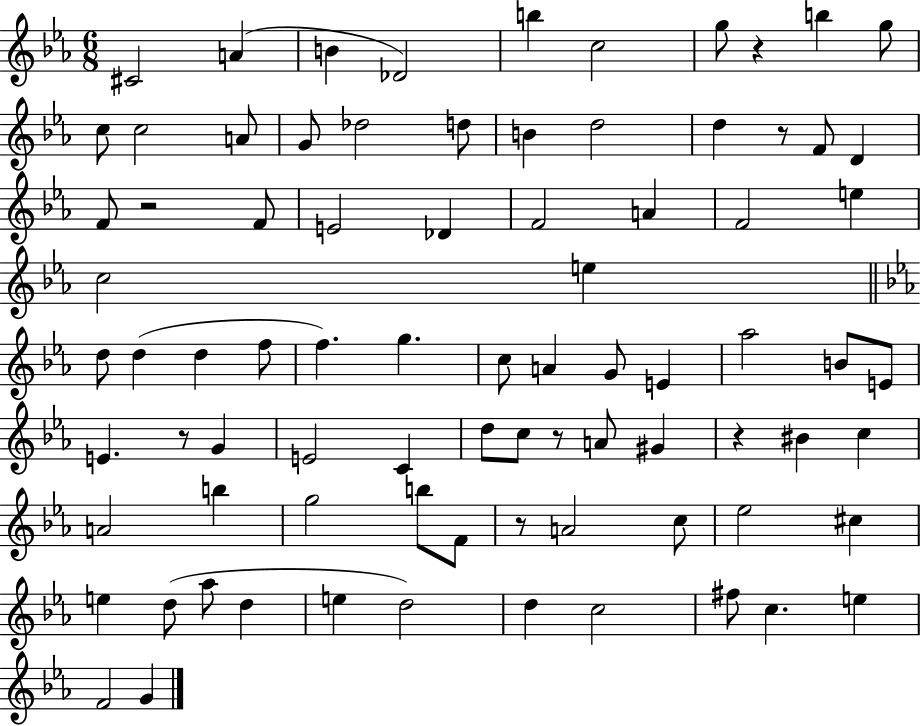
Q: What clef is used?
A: treble